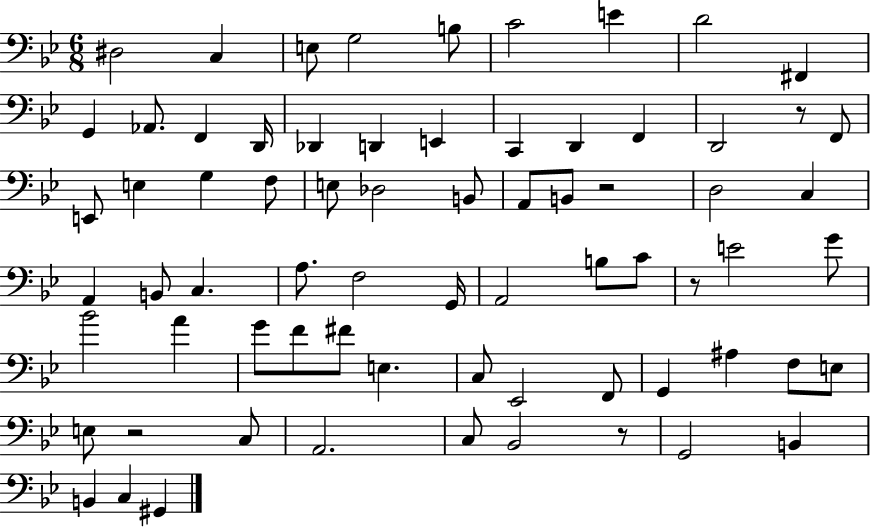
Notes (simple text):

D#3/h C3/q E3/e G3/h B3/e C4/h E4/q D4/h F#2/q G2/q Ab2/e. F2/q D2/s Db2/q D2/q E2/q C2/q D2/q F2/q D2/h R/e F2/e E2/e E3/q G3/q F3/e E3/e Db3/h B2/e A2/e B2/e R/h D3/h C3/q A2/q B2/e C3/q. A3/e. F3/h G2/s A2/h B3/e C4/e R/e E4/h G4/e Bb4/h A4/q G4/e F4/e F#4/e E3/q. C3/e Eb2/h F2/e G2/q A#3/q F3/e E3/e E3/e R/h C3/e A2/h. C3/e Bb2/h R/e G2/h B2/q B2/q C3/q G#2/q